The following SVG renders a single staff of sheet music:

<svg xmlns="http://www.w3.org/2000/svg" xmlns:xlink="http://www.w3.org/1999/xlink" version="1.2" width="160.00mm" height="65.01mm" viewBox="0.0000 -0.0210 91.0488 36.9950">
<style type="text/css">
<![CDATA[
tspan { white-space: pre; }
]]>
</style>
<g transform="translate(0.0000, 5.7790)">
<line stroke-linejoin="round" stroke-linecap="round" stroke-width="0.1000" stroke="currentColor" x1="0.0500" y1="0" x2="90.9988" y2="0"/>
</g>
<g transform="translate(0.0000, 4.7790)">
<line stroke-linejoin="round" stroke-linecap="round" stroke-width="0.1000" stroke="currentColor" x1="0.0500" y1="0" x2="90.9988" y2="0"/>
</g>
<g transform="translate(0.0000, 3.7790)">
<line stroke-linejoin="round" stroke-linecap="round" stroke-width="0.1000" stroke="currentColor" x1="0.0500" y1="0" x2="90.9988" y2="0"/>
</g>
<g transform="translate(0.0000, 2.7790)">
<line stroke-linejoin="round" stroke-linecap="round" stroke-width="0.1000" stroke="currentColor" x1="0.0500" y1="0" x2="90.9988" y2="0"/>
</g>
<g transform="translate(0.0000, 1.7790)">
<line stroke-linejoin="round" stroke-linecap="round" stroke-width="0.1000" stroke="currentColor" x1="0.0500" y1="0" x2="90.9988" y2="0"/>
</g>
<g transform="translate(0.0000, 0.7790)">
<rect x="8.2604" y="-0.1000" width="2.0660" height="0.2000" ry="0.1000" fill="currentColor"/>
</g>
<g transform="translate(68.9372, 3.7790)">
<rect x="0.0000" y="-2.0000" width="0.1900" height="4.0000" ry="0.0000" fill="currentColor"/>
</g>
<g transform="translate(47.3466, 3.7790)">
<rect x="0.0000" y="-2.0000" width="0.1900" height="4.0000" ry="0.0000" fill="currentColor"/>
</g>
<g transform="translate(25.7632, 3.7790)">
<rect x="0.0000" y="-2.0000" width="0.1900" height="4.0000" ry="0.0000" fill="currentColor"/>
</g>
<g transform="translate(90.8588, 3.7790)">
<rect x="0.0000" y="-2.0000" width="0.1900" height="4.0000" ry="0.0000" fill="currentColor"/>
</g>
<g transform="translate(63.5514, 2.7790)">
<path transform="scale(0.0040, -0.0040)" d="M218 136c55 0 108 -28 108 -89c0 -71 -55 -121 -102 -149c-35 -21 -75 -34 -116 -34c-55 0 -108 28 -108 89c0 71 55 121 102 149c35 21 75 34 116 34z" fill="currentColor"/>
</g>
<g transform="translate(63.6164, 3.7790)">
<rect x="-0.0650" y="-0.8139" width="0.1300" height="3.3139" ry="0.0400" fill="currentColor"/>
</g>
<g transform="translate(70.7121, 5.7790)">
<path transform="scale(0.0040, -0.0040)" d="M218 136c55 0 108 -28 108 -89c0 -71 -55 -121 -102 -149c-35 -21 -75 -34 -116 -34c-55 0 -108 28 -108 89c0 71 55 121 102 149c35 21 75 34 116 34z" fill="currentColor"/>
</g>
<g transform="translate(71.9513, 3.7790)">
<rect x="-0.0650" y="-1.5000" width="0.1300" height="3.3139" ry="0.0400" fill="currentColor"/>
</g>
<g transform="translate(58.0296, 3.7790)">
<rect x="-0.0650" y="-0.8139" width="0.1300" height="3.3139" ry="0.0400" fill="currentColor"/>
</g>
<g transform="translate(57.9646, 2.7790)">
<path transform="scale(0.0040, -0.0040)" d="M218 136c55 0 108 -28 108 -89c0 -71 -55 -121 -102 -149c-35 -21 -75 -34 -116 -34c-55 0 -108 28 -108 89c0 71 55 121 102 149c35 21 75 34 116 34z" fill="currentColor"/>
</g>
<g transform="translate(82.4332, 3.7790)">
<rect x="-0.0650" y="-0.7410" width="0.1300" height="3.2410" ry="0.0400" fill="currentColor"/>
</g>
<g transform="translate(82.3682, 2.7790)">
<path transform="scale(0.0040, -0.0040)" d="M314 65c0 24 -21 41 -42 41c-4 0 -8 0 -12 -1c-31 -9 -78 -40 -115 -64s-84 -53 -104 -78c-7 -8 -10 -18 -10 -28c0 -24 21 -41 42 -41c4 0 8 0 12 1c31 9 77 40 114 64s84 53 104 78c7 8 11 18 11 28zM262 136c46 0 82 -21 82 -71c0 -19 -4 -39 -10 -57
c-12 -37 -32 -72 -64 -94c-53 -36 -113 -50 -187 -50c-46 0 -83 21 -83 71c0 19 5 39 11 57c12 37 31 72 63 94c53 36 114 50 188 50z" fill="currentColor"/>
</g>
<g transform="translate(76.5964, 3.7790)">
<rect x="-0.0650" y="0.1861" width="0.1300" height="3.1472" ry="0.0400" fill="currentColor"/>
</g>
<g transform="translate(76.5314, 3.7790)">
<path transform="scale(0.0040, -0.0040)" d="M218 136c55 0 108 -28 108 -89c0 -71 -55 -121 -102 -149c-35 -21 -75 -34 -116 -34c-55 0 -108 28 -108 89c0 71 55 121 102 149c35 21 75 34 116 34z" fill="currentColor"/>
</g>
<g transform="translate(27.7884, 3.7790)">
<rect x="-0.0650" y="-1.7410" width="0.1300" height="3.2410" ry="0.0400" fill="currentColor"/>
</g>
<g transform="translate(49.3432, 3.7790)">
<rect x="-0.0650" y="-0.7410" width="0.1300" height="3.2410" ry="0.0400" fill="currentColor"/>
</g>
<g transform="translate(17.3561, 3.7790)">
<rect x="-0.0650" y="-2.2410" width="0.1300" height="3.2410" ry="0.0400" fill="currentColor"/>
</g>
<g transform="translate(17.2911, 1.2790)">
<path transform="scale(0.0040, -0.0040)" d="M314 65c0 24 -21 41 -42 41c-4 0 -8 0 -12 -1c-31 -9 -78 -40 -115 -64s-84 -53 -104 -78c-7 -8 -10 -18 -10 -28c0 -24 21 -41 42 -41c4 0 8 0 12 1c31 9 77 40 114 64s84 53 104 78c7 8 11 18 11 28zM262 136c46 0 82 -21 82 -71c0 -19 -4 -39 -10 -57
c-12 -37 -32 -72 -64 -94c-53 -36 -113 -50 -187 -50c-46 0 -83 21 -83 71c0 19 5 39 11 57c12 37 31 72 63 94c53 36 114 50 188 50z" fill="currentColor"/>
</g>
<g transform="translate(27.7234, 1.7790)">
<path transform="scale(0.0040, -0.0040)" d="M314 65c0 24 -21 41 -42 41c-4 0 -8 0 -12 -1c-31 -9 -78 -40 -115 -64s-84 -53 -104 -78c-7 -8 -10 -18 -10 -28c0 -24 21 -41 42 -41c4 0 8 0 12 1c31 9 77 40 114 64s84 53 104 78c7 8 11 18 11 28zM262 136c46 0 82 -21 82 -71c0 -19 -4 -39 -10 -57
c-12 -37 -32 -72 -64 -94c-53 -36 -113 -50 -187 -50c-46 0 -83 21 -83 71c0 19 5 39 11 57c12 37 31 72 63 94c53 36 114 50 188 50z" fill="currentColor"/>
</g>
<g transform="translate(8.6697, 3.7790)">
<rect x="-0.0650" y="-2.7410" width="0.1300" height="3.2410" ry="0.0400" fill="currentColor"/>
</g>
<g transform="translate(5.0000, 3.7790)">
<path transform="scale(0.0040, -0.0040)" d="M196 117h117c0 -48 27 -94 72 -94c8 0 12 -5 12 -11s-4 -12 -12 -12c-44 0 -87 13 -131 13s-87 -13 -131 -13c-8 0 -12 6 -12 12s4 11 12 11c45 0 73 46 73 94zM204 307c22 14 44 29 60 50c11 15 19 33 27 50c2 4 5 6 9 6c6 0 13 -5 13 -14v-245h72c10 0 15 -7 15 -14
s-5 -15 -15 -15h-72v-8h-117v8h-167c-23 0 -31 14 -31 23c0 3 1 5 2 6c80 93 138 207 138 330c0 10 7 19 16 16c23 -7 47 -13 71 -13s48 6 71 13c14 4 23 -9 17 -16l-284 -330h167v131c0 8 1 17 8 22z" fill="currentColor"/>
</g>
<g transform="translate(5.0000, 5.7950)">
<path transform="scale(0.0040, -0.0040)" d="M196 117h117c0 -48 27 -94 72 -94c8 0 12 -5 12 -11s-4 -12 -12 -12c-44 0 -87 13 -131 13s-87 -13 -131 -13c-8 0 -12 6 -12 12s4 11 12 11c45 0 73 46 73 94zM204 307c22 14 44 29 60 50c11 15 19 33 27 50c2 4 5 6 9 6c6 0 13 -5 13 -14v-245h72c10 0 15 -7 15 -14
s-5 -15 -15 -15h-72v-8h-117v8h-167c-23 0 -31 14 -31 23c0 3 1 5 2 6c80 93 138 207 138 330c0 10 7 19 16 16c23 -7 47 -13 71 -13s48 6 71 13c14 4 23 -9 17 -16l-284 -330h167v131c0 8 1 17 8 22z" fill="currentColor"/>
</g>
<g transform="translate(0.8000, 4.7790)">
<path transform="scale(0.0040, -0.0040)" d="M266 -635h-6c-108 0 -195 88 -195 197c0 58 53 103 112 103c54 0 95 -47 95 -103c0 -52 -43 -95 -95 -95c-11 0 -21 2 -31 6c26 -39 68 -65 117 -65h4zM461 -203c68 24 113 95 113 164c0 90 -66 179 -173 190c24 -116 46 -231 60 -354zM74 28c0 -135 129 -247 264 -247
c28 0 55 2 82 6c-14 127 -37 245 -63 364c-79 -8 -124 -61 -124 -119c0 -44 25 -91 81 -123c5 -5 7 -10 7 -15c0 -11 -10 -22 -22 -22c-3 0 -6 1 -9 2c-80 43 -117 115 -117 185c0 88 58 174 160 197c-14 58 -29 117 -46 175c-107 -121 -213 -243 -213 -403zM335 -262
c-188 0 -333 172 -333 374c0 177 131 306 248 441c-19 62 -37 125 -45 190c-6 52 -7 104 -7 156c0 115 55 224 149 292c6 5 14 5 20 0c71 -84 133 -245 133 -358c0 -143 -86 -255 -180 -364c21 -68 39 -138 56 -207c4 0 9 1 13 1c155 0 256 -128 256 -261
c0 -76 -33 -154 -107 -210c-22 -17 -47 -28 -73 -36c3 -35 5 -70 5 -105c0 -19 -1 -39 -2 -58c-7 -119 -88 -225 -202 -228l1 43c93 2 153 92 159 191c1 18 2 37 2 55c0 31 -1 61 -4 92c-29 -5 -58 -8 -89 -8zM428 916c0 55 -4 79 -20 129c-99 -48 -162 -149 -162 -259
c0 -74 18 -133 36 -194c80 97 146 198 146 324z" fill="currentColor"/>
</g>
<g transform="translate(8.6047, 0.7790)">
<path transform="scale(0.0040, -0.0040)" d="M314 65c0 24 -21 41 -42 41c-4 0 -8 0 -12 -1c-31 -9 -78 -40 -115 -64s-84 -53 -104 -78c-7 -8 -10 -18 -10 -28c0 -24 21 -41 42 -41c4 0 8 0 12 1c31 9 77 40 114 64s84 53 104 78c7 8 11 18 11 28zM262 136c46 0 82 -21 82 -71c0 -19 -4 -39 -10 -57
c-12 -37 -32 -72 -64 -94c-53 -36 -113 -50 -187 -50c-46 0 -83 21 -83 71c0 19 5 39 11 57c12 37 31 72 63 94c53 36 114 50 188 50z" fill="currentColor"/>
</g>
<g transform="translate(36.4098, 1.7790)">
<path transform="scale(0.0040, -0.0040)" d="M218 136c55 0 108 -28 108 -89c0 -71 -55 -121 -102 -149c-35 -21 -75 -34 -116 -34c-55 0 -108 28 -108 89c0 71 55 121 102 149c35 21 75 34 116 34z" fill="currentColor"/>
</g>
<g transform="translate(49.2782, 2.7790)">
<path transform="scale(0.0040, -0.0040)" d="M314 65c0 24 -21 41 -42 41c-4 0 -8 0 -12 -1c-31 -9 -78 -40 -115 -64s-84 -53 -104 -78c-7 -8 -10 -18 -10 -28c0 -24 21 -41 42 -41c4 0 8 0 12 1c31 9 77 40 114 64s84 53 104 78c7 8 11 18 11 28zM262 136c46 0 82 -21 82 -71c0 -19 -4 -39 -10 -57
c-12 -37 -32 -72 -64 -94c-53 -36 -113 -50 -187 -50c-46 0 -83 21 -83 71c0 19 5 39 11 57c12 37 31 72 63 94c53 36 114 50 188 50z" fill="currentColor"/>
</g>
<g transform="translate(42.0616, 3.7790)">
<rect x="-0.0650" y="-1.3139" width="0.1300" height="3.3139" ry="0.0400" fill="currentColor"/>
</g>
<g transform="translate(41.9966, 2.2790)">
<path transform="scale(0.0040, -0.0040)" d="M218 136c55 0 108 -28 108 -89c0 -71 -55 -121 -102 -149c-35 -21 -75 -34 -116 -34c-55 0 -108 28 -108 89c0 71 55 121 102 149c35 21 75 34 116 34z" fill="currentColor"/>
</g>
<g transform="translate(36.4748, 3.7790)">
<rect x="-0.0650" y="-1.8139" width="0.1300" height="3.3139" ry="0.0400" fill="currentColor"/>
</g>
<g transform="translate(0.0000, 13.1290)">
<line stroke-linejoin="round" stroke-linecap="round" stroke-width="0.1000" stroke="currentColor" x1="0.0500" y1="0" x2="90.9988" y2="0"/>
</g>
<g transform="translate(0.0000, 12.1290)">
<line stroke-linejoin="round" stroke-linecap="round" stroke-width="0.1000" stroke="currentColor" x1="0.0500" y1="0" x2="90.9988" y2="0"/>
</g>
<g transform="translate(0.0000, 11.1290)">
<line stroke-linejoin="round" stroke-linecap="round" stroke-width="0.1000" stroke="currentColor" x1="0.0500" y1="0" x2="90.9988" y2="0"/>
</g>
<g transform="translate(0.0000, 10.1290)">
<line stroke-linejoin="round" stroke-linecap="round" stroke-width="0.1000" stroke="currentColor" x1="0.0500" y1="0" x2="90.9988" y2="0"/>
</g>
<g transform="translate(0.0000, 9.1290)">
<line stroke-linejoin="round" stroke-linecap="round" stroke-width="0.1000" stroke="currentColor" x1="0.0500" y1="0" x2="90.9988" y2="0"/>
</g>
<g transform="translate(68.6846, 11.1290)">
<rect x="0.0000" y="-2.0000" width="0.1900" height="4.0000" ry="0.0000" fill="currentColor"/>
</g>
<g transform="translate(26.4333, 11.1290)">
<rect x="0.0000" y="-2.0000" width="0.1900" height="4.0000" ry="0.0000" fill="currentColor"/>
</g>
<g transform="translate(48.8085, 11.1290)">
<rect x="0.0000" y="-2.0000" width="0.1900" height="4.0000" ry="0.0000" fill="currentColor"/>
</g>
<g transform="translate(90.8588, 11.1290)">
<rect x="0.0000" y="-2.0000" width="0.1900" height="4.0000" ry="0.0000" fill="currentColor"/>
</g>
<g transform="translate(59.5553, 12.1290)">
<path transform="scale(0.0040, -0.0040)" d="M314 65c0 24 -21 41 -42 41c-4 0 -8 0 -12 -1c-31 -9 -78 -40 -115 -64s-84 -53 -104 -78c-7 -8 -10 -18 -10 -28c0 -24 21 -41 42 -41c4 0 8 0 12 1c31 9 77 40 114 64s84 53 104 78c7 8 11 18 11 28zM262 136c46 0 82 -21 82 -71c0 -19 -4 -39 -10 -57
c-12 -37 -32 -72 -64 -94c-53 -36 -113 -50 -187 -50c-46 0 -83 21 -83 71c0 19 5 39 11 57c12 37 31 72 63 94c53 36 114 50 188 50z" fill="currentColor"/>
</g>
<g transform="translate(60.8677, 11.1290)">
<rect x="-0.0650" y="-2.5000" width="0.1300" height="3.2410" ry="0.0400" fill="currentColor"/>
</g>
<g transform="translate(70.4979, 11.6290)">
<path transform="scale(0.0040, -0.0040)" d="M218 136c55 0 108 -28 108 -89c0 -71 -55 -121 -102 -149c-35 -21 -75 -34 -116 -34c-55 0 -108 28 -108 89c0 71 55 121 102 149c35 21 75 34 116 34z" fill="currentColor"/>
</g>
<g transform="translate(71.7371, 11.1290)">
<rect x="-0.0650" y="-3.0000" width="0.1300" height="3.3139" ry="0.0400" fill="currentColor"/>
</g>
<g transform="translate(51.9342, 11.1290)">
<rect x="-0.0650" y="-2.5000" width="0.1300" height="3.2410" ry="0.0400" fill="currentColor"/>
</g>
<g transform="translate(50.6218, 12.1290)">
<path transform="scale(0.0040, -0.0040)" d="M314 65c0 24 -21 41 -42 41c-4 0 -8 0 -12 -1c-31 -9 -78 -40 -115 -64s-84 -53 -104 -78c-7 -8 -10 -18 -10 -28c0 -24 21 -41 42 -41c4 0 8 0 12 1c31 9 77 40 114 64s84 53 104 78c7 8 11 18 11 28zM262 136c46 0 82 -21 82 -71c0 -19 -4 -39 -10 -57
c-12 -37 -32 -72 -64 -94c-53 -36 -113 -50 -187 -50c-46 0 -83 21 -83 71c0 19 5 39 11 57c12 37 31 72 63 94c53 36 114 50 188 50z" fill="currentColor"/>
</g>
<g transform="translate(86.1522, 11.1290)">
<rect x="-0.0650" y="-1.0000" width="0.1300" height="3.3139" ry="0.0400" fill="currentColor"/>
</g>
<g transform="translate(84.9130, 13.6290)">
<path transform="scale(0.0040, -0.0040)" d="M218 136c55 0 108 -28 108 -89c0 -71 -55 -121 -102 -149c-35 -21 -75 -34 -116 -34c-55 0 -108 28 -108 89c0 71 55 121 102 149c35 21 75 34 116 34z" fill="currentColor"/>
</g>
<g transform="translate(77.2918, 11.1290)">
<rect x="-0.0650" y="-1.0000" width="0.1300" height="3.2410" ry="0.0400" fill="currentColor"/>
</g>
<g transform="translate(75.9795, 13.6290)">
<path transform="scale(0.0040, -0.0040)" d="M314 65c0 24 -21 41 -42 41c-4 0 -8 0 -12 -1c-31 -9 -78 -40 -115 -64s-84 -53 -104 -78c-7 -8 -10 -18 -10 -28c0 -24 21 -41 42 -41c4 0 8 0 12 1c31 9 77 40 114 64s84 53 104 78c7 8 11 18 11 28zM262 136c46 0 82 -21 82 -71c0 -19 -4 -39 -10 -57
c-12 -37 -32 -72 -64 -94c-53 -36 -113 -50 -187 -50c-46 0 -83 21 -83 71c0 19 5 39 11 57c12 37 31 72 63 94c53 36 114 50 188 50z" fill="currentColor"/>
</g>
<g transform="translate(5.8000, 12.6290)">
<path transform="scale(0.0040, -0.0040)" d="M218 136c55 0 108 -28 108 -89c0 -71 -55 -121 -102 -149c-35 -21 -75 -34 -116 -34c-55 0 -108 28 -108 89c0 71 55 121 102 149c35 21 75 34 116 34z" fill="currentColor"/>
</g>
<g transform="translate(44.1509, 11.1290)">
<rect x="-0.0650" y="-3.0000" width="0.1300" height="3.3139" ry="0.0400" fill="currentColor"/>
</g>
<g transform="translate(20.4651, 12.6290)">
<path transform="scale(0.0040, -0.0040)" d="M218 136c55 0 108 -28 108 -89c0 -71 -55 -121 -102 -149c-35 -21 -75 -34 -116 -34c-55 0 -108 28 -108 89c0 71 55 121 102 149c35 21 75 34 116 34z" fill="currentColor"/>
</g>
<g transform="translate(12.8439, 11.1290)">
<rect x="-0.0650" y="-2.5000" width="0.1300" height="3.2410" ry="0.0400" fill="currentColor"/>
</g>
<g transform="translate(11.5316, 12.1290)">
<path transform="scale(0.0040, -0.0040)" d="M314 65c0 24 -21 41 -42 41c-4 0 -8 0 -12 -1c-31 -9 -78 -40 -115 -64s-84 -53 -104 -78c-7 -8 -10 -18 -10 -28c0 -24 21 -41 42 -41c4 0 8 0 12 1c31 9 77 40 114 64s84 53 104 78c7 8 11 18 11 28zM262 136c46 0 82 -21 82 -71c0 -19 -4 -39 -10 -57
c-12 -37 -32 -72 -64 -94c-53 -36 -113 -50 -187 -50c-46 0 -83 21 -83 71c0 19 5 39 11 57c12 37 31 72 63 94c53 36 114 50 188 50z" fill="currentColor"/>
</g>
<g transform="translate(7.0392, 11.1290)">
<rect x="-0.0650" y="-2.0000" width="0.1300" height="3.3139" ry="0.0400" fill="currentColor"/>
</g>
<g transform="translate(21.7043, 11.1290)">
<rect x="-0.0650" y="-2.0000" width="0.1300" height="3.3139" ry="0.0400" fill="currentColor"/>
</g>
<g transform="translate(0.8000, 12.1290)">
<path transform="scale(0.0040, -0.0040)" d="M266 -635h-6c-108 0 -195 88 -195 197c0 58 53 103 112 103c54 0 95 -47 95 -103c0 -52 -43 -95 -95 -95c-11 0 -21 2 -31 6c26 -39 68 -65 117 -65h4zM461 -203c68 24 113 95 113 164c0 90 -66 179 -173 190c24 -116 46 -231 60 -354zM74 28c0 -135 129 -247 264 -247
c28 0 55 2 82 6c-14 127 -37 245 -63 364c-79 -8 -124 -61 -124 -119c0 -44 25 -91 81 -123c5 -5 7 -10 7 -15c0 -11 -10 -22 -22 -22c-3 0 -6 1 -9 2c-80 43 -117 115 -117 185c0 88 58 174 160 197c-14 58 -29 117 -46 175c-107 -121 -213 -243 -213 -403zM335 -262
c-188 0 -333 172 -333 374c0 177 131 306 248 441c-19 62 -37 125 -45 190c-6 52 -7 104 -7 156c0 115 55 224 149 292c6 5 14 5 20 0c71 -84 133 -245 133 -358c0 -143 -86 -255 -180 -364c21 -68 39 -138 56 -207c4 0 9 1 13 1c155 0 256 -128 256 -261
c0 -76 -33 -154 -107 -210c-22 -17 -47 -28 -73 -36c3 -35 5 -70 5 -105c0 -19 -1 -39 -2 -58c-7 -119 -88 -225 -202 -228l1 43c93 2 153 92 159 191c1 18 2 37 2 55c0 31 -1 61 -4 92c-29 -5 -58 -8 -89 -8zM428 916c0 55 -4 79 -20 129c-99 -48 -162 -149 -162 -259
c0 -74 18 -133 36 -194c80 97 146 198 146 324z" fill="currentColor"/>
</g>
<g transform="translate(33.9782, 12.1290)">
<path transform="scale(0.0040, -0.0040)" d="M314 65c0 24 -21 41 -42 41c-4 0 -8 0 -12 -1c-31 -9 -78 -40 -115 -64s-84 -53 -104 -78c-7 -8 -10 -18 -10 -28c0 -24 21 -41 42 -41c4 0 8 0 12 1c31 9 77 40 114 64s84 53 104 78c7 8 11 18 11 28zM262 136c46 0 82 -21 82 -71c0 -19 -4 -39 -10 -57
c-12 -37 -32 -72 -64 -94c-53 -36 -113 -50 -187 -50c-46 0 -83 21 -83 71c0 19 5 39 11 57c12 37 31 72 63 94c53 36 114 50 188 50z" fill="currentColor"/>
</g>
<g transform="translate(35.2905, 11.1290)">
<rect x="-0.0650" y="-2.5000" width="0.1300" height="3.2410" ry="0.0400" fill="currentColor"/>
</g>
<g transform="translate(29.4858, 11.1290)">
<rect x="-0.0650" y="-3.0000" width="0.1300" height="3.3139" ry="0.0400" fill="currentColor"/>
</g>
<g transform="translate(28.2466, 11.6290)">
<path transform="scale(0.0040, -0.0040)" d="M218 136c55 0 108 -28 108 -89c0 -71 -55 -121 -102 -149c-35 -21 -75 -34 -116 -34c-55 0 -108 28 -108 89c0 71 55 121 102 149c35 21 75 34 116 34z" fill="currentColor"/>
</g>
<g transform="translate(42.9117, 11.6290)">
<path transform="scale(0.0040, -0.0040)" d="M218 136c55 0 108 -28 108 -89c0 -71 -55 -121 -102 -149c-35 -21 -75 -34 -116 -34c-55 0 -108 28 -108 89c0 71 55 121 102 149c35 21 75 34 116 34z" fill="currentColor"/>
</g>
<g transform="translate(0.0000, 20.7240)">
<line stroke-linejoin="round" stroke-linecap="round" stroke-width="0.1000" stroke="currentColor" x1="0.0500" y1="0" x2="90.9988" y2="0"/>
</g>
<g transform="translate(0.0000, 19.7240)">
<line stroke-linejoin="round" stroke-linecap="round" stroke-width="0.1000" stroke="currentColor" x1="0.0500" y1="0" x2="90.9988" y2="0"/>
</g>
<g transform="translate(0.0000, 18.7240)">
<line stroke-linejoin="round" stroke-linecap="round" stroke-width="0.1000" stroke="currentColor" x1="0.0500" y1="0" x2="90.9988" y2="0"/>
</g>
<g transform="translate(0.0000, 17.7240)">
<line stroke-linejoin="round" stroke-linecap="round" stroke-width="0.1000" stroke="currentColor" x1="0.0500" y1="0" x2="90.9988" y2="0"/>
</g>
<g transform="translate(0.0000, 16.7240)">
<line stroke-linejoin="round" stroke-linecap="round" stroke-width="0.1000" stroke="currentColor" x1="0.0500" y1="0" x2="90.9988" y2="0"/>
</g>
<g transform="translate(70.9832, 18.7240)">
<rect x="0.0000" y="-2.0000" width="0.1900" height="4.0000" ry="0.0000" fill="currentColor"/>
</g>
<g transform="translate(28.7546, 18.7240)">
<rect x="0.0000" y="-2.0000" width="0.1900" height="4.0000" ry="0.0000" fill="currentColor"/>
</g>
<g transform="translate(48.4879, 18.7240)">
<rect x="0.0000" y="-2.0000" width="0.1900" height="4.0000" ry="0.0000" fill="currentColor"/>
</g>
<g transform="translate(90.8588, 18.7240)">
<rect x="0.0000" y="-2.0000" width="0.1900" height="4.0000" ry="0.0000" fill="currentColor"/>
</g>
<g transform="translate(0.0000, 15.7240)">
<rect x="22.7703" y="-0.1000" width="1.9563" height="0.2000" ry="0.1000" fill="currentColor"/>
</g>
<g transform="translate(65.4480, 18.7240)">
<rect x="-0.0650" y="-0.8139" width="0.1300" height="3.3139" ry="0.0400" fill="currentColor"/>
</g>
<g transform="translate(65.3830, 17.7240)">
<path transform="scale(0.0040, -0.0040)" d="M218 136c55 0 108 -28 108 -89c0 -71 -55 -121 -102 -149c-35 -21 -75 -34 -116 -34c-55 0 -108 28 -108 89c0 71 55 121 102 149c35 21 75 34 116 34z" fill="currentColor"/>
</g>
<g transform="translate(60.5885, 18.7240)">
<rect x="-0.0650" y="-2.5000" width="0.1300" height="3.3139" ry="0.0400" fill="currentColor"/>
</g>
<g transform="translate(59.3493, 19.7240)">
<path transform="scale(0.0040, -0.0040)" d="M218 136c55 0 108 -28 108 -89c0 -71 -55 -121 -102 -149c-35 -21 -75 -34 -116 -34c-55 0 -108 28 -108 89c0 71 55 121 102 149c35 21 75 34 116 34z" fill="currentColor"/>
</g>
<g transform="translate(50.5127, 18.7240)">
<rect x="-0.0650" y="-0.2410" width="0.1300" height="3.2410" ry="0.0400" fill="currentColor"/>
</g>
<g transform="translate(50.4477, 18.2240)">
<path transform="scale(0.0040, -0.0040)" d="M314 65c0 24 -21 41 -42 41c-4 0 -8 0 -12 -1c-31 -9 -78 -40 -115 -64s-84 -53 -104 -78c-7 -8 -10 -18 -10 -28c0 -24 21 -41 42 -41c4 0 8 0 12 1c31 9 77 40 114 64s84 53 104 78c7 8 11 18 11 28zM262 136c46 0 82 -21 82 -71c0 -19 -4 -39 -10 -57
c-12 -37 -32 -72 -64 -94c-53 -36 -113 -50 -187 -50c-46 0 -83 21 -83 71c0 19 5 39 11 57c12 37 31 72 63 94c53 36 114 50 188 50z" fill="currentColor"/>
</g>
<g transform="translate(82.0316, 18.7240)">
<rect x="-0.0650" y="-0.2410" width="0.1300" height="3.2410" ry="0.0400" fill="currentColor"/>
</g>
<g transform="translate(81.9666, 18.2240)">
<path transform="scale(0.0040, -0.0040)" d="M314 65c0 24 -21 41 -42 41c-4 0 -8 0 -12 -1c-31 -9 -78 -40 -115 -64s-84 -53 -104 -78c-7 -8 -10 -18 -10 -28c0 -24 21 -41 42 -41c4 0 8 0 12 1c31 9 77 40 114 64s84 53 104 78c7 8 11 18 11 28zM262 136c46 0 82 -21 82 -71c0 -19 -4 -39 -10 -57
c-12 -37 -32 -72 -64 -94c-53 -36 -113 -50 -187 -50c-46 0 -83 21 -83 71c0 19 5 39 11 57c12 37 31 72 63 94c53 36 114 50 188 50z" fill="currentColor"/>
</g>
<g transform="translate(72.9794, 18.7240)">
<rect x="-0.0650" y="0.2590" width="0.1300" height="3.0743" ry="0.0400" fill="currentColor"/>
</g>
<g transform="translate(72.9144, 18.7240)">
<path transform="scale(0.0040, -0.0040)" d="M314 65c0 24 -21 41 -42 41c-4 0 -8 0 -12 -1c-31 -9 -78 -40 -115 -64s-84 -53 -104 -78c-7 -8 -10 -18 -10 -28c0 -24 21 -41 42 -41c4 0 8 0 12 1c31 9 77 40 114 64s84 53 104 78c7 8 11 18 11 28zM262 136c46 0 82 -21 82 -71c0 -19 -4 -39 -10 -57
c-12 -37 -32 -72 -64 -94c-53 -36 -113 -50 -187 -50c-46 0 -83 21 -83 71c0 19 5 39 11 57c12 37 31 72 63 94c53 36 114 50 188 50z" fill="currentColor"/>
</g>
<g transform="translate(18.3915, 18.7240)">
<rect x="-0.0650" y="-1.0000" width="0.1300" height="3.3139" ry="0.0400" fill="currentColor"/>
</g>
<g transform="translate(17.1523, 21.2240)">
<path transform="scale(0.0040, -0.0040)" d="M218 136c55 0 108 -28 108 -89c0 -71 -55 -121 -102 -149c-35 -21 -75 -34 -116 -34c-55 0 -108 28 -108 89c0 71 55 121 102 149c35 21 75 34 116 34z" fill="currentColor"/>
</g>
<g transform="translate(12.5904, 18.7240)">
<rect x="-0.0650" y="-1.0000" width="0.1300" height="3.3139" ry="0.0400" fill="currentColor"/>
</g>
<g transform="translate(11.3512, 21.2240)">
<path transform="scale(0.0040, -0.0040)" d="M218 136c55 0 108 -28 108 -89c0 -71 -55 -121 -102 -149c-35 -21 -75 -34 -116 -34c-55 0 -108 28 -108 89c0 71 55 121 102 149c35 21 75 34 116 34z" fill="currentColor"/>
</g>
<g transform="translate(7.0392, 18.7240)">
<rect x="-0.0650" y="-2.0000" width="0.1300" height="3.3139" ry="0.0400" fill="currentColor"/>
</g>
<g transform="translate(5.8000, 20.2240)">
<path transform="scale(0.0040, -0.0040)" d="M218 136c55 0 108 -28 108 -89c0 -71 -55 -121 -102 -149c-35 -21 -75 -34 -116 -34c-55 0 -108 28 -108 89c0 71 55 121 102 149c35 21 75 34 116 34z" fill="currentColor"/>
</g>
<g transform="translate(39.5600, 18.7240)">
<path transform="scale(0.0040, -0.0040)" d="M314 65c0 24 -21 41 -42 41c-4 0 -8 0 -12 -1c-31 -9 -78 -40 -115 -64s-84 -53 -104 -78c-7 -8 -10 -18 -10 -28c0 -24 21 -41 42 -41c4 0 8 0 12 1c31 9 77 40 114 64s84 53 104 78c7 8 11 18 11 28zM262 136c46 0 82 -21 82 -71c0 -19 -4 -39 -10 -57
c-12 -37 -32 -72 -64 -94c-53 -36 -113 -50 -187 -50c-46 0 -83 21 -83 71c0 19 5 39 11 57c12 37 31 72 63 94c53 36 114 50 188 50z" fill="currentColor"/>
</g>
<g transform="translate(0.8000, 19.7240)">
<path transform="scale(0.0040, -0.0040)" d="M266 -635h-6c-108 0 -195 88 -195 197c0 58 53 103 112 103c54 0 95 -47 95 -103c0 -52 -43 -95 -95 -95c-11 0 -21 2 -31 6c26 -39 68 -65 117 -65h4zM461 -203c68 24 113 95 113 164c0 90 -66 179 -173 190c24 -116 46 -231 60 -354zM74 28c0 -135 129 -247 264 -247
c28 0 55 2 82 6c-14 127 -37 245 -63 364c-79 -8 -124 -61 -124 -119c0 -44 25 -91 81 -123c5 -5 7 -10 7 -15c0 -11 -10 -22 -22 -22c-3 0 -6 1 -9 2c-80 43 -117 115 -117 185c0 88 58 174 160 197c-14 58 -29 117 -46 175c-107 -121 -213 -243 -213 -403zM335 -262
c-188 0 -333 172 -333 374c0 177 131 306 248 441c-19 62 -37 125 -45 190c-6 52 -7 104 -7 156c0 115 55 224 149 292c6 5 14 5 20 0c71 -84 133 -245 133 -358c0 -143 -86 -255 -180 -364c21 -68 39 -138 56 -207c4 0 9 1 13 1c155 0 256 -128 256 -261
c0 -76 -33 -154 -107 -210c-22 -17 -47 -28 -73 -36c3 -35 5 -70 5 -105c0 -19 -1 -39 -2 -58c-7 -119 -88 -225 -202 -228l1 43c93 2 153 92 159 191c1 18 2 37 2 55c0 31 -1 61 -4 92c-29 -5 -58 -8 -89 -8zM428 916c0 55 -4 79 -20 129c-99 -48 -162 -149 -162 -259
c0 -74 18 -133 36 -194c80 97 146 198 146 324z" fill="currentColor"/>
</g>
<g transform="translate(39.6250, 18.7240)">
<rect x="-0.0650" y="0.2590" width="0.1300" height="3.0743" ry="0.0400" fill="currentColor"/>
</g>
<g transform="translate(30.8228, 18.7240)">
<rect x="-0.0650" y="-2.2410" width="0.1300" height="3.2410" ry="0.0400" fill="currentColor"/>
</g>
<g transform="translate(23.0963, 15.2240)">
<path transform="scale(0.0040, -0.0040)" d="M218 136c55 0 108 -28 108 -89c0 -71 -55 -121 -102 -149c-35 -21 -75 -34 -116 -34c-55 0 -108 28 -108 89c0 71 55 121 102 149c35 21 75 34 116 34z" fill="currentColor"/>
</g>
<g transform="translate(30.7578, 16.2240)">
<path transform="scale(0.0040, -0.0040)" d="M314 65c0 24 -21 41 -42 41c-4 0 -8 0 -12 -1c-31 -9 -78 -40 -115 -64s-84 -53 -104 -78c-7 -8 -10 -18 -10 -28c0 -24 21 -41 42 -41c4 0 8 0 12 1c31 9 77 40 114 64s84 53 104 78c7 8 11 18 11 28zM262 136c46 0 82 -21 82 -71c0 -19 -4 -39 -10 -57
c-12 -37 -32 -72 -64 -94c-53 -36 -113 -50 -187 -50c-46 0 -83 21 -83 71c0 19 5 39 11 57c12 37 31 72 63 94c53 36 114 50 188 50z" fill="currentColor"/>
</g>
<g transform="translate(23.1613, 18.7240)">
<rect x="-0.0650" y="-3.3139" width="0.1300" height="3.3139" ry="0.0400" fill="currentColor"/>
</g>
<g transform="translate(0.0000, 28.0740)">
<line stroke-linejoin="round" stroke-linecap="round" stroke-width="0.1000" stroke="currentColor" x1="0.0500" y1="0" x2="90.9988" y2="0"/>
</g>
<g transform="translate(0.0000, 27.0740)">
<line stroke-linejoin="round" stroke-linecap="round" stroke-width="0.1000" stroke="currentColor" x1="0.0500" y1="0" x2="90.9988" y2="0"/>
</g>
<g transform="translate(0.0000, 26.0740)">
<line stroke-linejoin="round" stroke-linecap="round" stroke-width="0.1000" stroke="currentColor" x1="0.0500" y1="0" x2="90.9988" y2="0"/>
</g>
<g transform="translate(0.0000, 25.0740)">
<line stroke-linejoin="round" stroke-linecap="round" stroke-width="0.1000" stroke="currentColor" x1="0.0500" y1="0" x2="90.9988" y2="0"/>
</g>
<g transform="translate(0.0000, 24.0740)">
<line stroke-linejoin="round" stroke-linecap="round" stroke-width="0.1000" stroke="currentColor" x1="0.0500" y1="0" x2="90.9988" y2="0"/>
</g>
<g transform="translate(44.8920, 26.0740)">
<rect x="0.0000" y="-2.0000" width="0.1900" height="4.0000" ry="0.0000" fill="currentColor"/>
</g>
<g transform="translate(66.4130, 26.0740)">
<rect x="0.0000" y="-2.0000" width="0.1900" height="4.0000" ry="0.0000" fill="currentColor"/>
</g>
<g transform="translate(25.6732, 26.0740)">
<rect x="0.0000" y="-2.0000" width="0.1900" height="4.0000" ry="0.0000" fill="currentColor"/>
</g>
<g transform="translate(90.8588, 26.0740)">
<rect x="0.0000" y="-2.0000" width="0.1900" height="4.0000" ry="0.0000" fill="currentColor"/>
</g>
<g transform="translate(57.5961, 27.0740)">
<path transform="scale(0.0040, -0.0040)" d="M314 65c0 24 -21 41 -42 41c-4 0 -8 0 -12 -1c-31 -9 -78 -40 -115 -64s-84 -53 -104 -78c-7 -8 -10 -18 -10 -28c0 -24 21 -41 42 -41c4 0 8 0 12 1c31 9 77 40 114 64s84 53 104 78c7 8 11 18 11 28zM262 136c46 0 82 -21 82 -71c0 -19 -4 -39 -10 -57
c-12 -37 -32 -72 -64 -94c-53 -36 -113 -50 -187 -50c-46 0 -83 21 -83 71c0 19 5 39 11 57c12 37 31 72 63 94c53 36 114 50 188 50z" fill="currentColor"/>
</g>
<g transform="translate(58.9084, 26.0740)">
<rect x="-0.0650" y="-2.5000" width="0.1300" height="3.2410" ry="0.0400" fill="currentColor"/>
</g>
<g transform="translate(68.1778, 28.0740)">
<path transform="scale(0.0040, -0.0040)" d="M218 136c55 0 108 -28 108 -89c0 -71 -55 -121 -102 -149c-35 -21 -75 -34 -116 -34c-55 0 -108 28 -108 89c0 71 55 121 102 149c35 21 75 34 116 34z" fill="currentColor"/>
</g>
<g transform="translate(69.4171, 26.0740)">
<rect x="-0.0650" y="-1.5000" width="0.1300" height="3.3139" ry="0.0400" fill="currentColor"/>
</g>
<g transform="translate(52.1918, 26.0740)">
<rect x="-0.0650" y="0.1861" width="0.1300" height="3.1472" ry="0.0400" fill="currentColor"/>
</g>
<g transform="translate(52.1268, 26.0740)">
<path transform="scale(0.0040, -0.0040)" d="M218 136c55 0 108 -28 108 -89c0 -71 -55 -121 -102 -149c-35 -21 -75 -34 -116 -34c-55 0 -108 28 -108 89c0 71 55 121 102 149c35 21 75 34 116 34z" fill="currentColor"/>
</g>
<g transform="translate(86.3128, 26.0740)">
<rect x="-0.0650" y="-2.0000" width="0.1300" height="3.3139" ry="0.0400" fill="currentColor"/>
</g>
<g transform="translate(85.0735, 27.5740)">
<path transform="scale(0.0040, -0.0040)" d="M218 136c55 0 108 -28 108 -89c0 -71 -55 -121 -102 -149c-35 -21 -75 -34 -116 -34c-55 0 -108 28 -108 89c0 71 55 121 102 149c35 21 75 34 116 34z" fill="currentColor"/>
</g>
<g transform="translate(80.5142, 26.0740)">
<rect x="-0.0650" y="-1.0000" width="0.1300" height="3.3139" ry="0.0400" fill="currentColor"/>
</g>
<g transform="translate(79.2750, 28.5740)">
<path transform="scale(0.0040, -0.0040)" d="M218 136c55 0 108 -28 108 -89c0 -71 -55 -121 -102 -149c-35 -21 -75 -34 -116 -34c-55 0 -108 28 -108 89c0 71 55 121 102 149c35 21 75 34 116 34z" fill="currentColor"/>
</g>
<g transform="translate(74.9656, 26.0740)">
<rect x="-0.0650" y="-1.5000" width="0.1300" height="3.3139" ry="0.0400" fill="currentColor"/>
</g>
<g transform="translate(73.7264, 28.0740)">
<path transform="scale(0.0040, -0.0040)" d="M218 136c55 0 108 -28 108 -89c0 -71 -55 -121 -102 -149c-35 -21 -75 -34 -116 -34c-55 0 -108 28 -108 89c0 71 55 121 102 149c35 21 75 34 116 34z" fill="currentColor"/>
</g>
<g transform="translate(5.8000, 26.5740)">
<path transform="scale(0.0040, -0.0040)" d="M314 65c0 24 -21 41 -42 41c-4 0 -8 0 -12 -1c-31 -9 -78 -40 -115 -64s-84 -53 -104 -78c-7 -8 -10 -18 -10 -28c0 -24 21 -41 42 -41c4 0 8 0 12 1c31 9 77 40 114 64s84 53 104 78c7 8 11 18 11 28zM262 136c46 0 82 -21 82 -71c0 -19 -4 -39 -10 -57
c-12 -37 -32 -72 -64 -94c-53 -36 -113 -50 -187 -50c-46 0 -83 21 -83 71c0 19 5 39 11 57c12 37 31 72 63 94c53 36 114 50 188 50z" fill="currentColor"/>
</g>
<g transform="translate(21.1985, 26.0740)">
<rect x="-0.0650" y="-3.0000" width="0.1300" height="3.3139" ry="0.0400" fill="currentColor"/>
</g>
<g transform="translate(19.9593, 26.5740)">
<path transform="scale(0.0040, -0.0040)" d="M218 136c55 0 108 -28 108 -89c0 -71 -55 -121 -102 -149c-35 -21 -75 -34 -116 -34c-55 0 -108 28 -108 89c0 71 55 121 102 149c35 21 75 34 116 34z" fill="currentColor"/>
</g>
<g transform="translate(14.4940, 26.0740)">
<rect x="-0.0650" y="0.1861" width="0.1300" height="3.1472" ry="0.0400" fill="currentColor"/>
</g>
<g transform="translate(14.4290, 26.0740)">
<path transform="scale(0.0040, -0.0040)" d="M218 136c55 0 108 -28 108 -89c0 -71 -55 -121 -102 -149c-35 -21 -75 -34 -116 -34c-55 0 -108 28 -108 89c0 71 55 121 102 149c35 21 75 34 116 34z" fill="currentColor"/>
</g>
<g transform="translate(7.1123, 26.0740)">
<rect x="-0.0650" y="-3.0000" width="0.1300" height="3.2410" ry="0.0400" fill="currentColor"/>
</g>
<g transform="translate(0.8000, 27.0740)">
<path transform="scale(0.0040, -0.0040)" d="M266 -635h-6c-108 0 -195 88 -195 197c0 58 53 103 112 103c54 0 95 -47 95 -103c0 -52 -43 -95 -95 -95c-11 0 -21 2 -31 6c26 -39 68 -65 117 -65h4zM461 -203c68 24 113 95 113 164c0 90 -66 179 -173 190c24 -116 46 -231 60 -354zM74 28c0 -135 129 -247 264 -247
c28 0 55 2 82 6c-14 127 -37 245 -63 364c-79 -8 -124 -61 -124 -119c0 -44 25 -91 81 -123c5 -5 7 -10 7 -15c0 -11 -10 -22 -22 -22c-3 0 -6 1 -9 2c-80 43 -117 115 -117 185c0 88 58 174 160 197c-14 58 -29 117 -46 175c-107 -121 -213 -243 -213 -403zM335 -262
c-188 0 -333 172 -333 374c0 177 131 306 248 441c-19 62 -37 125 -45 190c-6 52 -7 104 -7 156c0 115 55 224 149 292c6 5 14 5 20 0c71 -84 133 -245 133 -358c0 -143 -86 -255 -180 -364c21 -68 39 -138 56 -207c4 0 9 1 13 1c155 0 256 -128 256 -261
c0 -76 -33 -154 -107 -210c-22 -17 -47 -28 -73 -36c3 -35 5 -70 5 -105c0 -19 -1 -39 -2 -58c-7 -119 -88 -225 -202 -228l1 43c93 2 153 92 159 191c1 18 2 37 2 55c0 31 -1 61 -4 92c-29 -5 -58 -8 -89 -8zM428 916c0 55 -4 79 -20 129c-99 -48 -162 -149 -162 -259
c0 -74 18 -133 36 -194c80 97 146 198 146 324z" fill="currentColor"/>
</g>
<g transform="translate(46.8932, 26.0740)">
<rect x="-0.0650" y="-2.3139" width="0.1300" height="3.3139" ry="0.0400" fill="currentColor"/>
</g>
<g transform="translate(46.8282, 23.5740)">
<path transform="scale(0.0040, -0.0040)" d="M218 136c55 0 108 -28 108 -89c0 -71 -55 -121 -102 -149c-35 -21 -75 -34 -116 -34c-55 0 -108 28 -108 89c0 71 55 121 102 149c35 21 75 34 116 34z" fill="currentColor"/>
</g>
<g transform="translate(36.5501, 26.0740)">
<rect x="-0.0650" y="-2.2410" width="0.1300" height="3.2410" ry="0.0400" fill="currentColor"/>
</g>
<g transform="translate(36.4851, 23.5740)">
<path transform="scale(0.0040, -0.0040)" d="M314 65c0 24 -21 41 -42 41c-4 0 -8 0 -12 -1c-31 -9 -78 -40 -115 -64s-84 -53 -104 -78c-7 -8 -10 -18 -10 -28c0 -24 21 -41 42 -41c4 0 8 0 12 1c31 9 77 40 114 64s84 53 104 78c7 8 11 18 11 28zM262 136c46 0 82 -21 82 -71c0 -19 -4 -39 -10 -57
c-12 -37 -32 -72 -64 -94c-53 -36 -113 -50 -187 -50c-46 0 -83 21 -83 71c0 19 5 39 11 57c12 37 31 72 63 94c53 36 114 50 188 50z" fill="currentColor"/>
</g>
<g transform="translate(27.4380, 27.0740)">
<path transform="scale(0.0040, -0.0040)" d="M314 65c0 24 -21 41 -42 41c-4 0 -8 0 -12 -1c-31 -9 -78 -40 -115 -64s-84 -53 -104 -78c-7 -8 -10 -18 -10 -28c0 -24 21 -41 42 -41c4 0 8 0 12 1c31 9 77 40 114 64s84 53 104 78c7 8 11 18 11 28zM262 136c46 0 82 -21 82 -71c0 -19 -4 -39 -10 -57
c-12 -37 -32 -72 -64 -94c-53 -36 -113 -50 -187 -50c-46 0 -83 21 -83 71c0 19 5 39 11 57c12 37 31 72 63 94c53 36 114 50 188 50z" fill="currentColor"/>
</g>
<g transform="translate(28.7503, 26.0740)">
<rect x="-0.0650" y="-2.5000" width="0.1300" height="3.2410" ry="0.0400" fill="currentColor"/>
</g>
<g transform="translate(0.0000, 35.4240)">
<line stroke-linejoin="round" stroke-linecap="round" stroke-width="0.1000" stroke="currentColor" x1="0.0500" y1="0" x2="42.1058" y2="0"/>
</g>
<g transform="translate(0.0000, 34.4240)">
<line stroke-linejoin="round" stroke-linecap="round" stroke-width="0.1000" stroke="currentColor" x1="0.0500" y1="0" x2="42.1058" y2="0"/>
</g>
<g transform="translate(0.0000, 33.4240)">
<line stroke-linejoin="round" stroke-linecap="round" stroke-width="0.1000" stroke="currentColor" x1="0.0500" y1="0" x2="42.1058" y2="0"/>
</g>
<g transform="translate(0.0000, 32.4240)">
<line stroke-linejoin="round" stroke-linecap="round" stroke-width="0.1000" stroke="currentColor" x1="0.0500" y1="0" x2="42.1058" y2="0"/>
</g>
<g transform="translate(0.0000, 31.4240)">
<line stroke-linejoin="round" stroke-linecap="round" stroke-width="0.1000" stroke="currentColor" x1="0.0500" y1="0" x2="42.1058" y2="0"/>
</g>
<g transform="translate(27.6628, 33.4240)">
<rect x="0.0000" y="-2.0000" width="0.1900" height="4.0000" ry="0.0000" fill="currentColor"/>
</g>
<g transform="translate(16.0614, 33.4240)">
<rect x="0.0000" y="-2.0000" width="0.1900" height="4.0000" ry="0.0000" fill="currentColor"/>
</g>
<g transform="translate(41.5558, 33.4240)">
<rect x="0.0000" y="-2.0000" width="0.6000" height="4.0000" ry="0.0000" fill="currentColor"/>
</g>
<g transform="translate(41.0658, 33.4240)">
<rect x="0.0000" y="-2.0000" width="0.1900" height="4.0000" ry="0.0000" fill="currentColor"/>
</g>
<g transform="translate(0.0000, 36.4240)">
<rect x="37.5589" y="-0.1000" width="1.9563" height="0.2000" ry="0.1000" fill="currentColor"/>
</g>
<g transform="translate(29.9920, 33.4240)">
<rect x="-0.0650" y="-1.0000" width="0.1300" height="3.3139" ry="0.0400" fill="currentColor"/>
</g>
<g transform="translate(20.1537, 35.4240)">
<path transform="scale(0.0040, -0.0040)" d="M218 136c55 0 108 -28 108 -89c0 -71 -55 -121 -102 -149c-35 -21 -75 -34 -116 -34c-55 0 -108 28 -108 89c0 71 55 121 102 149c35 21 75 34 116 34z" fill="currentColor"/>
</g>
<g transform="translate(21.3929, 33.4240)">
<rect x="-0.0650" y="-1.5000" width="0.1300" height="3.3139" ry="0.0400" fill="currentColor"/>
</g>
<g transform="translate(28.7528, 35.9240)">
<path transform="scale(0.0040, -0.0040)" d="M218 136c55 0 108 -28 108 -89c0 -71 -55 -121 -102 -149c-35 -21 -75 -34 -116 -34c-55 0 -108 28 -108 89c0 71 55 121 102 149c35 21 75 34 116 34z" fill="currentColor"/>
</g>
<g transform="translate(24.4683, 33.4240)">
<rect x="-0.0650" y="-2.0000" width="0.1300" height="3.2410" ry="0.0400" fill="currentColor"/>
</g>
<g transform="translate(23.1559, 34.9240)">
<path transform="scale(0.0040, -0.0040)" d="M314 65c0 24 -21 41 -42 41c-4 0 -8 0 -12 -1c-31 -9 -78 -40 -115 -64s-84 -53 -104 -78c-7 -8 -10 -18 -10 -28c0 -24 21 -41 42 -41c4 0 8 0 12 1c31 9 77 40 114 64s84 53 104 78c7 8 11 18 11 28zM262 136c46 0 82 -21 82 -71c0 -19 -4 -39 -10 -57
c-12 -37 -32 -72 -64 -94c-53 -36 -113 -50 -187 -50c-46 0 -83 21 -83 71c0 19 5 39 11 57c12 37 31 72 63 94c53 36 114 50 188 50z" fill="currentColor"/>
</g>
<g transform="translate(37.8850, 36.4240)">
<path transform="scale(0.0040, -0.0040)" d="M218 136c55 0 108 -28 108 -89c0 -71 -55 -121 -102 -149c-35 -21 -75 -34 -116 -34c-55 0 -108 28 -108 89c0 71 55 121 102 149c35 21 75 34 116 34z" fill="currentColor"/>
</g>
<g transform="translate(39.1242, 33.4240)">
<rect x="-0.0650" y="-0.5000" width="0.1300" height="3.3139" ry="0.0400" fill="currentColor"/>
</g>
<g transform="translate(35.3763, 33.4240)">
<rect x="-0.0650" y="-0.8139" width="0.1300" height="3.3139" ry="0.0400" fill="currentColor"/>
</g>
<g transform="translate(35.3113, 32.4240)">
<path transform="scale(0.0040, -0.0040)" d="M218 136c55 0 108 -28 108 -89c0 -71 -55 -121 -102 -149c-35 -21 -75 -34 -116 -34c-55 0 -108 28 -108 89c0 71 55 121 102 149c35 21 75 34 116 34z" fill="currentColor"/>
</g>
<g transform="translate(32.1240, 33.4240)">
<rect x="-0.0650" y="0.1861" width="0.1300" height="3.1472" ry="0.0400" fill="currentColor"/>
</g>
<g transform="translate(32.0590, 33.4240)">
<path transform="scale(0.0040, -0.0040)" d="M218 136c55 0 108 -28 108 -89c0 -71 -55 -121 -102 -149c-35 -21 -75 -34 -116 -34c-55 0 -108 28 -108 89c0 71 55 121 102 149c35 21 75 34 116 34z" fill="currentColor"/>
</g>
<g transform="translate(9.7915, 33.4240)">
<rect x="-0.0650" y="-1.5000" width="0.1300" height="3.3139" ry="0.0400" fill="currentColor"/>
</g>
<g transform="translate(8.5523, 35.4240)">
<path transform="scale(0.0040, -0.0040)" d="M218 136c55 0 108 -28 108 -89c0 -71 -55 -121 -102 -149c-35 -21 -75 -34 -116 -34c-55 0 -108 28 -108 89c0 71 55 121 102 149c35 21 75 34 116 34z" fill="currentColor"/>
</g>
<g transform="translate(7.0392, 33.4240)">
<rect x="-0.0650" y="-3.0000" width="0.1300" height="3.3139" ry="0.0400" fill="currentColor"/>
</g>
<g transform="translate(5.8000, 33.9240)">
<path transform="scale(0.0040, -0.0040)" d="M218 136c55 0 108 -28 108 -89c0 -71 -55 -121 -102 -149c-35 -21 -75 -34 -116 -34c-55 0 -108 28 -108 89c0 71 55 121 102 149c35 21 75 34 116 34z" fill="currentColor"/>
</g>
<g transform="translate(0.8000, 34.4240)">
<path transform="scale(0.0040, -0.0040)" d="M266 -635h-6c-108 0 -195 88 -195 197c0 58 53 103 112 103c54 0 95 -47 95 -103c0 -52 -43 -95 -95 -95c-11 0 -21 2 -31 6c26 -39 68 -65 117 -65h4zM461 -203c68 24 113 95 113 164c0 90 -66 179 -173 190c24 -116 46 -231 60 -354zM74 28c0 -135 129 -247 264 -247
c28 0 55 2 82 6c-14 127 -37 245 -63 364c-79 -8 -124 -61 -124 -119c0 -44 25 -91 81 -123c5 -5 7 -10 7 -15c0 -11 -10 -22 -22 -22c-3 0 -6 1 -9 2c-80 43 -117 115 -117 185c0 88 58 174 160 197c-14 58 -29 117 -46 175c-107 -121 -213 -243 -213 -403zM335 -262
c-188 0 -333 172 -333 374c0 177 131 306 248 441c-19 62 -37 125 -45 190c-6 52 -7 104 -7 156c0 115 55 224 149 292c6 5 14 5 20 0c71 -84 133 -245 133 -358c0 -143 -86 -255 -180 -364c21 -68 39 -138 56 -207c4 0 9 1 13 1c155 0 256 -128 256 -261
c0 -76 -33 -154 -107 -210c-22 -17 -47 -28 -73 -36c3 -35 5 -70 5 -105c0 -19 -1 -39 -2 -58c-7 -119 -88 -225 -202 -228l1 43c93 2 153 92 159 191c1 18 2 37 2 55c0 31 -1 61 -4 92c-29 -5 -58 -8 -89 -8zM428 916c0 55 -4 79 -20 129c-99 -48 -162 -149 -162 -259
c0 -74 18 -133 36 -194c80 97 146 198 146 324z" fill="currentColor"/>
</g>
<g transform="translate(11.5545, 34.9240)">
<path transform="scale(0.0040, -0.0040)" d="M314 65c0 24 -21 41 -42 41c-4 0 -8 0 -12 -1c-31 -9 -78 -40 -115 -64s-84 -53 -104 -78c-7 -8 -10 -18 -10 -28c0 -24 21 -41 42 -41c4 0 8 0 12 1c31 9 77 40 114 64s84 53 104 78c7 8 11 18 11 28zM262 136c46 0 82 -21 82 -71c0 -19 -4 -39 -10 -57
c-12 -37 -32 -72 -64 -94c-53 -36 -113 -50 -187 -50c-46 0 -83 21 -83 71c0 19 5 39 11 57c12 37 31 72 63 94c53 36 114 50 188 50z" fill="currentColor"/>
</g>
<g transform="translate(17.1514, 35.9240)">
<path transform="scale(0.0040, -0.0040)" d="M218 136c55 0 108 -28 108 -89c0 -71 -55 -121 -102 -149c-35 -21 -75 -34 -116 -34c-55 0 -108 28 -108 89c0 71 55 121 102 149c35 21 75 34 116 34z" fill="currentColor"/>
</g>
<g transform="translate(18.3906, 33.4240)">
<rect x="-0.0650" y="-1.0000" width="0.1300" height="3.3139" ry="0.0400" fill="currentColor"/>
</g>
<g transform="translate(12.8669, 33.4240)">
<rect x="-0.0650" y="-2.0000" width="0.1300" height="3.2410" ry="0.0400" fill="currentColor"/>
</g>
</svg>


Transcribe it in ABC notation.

X:1
T:
M:4/4
L:1/8
K:C
a4 g4 | f4 f2 e2 | d4 d2 d2 | E2 B2 d4 |
F2 G4 F2 | A2 G4 A2 | G4 G4 | A2 D4 D2 |
F2 D2 D2 b2 | g4 B4 | c4 G2 d2 | B4 c4 |
A4 B2 A2 | G4 g4 | g2 B2 G4 | E2 E2 D2 F2 |
A2 E2 F4 | D2 E2 F4 | D2 B2 d2 C2 |]